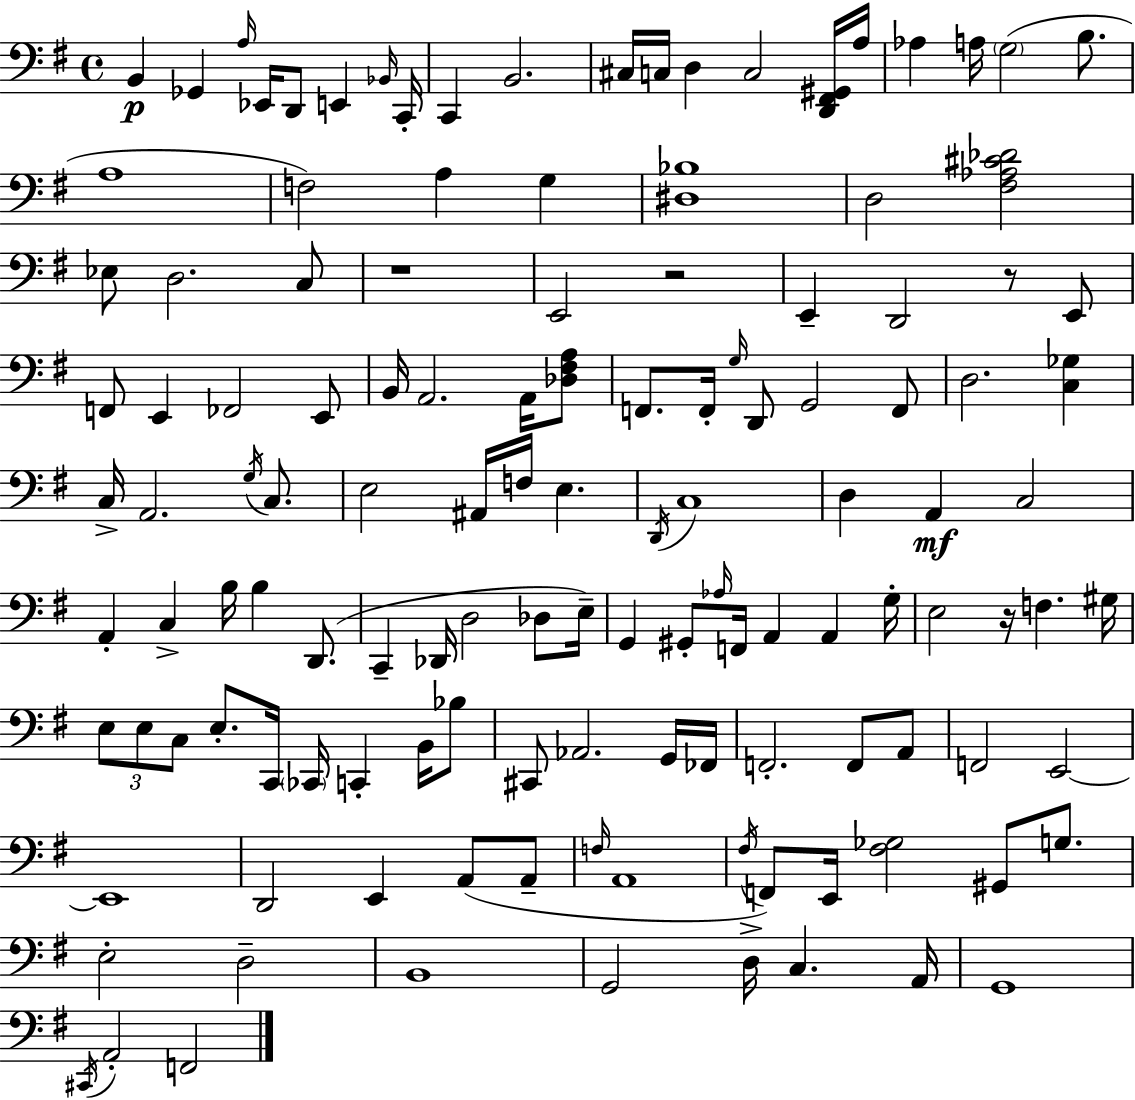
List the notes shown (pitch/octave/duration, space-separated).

B2/q Gb2/q {A3/s} Eb2/s D2/e E2/q {Bb2/s} C2/s C2/q B2/h. C#3/s C3/s D3/q C3/h [D2,F#2,G#2]/s A3/s Ab3/q A3/s G3/h B3/e. A3/w F3/h A3/q G3/q [D#3,Bb3]/w D3/h [F#3,Ab3,C#4,Db4]/h Eb3/e D3/h. C3/e R/w E2/h R/h E2/q D2/h R/e E2/e F2/e E2/q Fb2/h E2/e B2/s A2/h. A2/s [Db3,F#3,A3]/e F2/e. F2/s {G3/s} D2/e G2/h F2/e D3/h. [C3,Gb3]/q C3/s A2/h. {G3/s} C3/e. E3/h A#2/s F3/s E3/q. {D2/s} C3/w D3/q A2/q C3/h A2/q C3/q B3/s B3/q D2/e. C2/q Db2/s D3/h Db3/e E3/s G2/q G#2/e {Ab3/s} F2/s A2/q A2/q G3/s E3/h R/s F3/q. G#3/s 3(E3/e E3/e C3/e) E3/e. C2/s Cb2/s C2/q B2/s Bb3/e C#2/e Ab2/h. G2/s Fb2/s F2/h. F2/e A2/e F2/h E2/h E2/w D2/h E2/q A2/e A2/e {F3/s} A2/w {F#3/s} F2/e E2/s [F#3,Gb3]/h G#2/e G3/e. E3/h D3/h B2/w G2/h D3/s C3/q. A2/s G2/w {C#2/s} A2/h F2/h